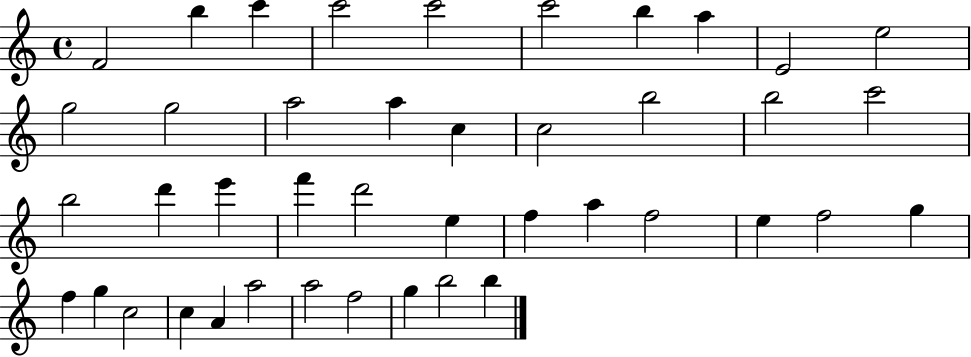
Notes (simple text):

F4/h B5/q C6/q C6/h C6/h C6/h B5/q A5/q E4/h E5/h G5/h G5/h A5/h A5/q C5/q C5/h B5/h B5/h C6/h B5/h D6/q E6/q F6/q D6/h E5/q F5/q A5/q F5/h E5/q F5/h G5/q F5/q G5/q C5/h C5/q A4/q A5/h A5/h F5/h G5/q B5/h B5/q